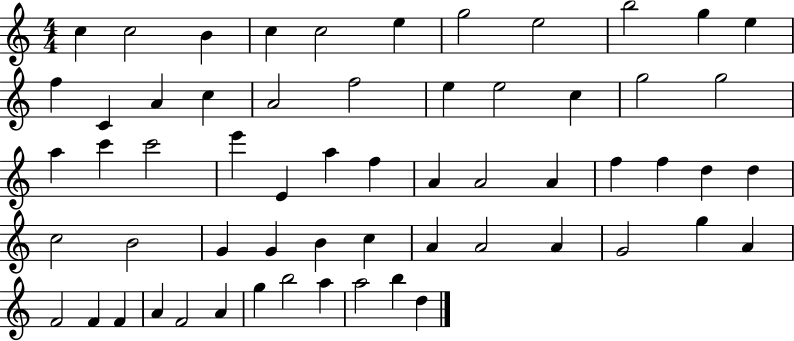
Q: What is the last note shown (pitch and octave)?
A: D5